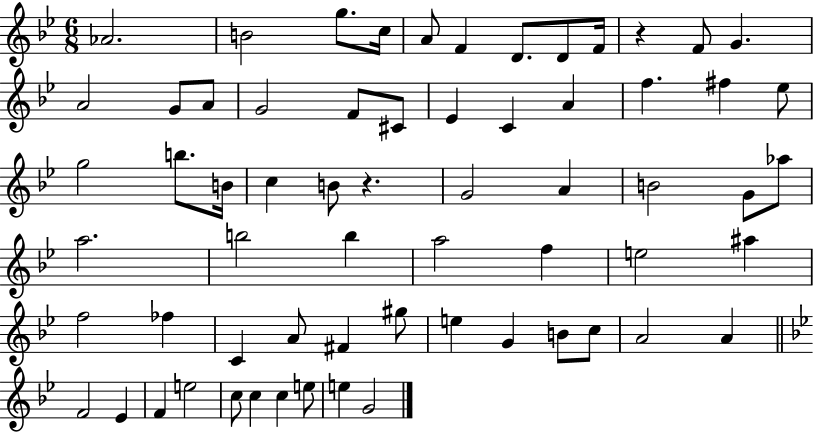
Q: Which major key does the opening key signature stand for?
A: Bb major